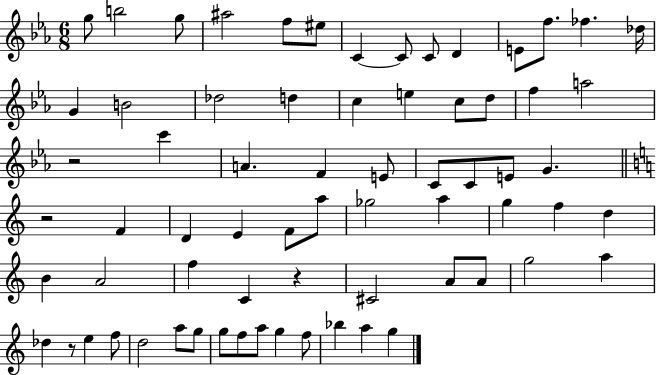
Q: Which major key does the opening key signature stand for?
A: Eb major